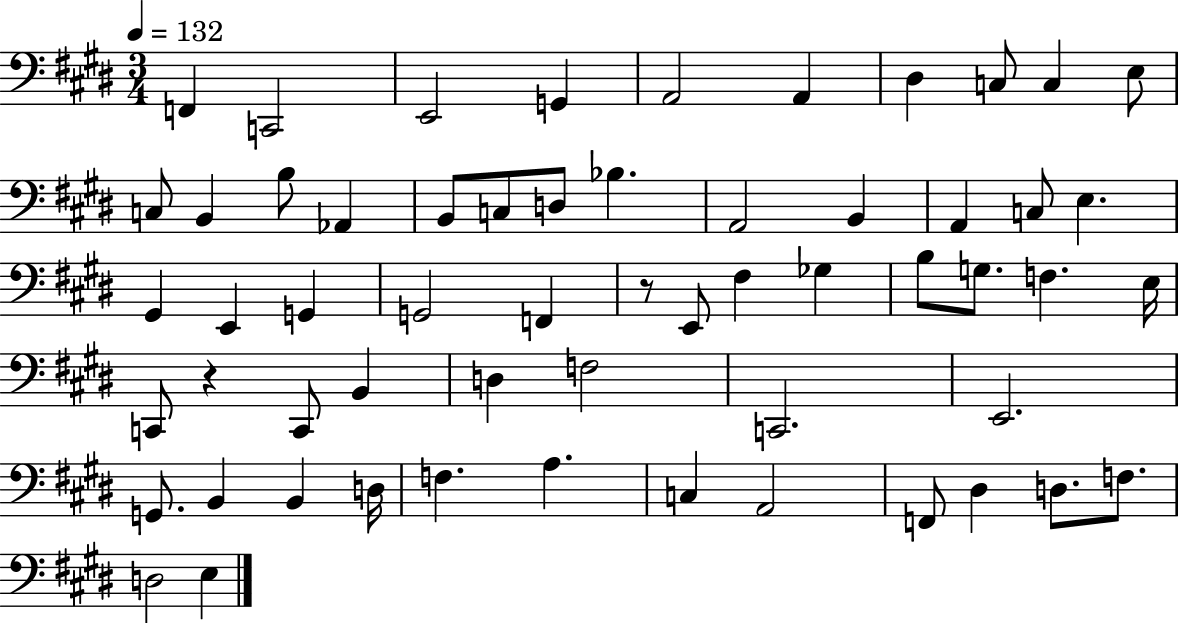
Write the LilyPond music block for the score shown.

{
  \clef bass
  \numericTimeSignature
  \time 3/4
  \key e \major
  \tempo 4 = 132
  f,4 c,2 | e,2 g,4 | a,2 a,4 | dis4 c8 c4 e8 | \break c8 b,4 b8 aes,4 | b,8 c8 d8 bes4. | a,2 b,4 | a,4 c8 e4. | \break gis,4 e,4 g,4 | g,2 f,4 | r8 e,8 fis4 ges4 | b8 g8. f4. e16 | \break c,8 r4 c,8 b,4 | d4 f2 | c,2. | e,2. | \break g,8. b,4 b,4 d16 | f4. a4. | c4 a,2 | f,8 dis4 d8. f8. | \break d2 e4 | \bar "|."
}